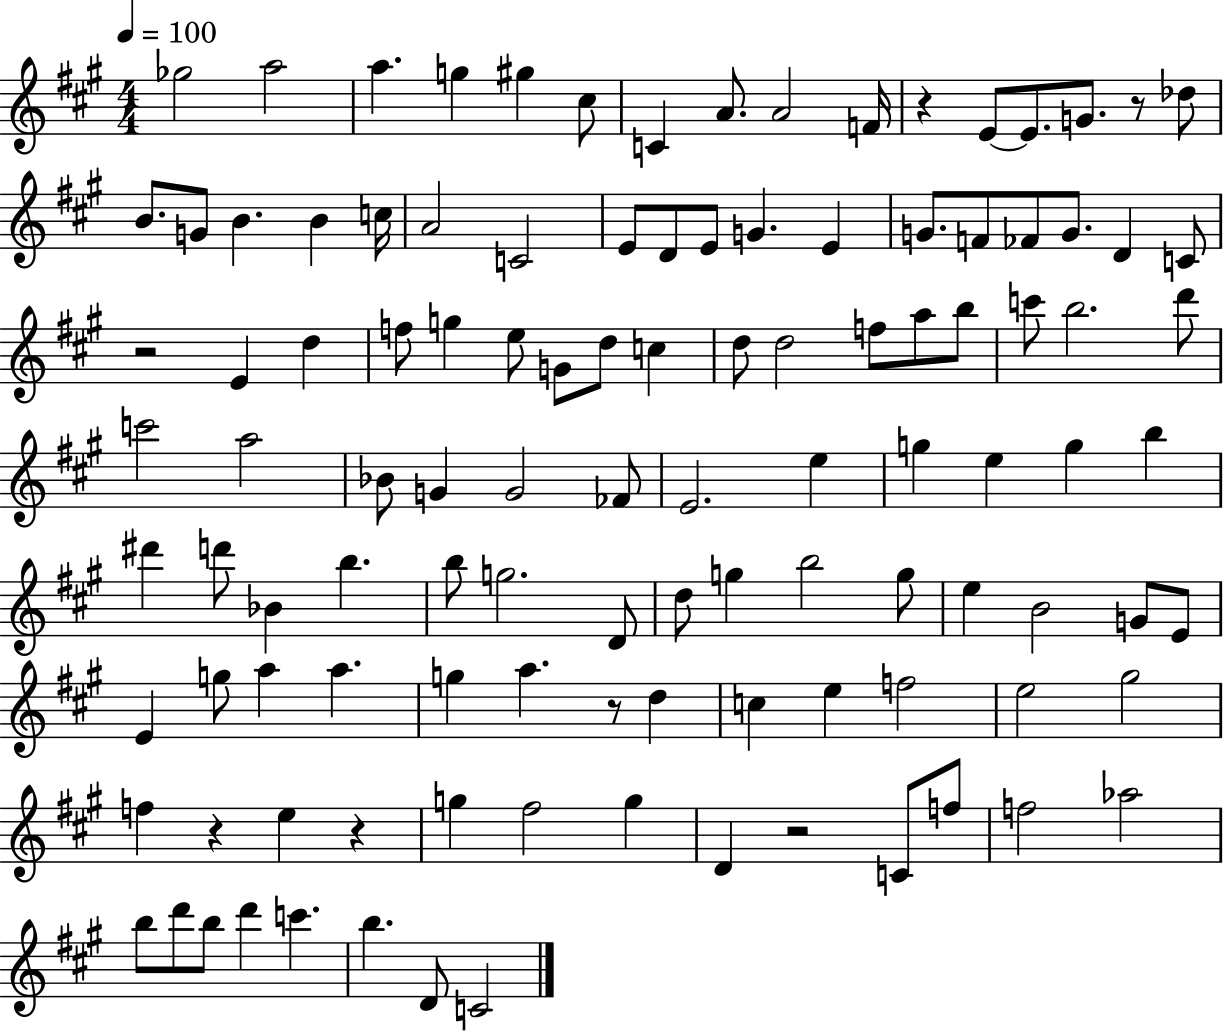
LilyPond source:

{
  \clef treble
  \numericTimeSignature
  \time 4/4
  \key a \major
  \tempo 4 = 100
  ges''2 a''2 | a''4. g''4 gis''4 cis''8 | c'4 a'8. a'2 f'16 | r4 e'8~ e'8. g'8. r8 des''8 | \break b'8. g'8 b'4. b'4 c''16 | a'2 c'2 | e'8 d'8 e'8 g'4. e'4 | g'8. f'8 fes'8 g'8. d'4 c'8 | \break r2 e'4 d''4 | f''8 g''4 e''8 g'8 d''8 c''4 | d''8 d''2 f''8 a''8 b''8 | c'''8 b''2. d'''8 | \break c'''2 a''2 | bes'8 g'4 g'2 fes'8 | e'2. e''4 | g''4 e''4 g''4 b''4 | \break dis'''4 d'''8 bes'4 b''4. | b''8 g''2. d'8 | d''8 g''4 b''2 g''8 | e''4 b'2 g'8 e'8 | \break e'4 g''8 a''4 a''4. | g''4 a''4. r8 d''4 | c''4 e''4 f''2 | e''2 gis''2 | \break f''4 r4 e''4 r4 | g''4 fis''2 g''4 | d'4 r2 c'8 f''8 | f''2 aes''2 | \break b''8 d'''8 b''8 d'''4 c'''4. | b''4. d'8 c'2 | \bar "|."
}